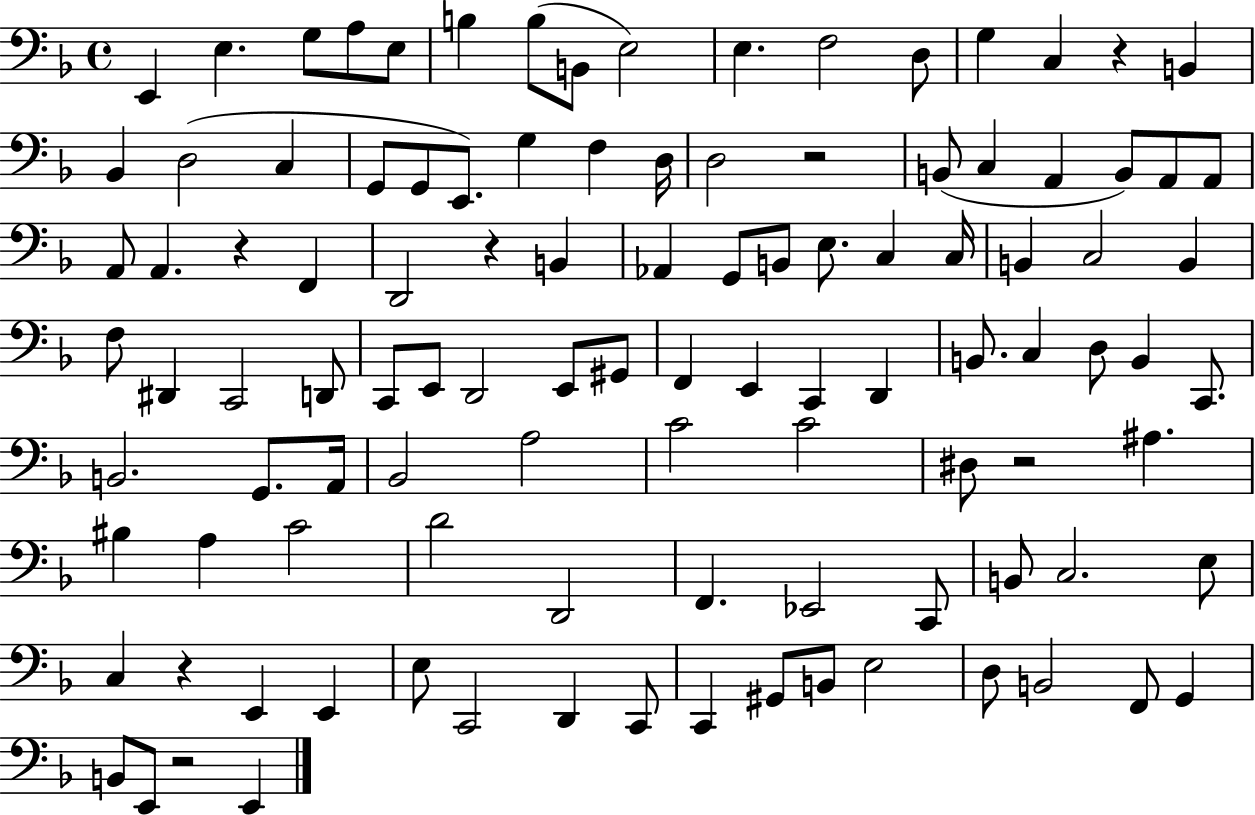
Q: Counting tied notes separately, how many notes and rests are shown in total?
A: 108